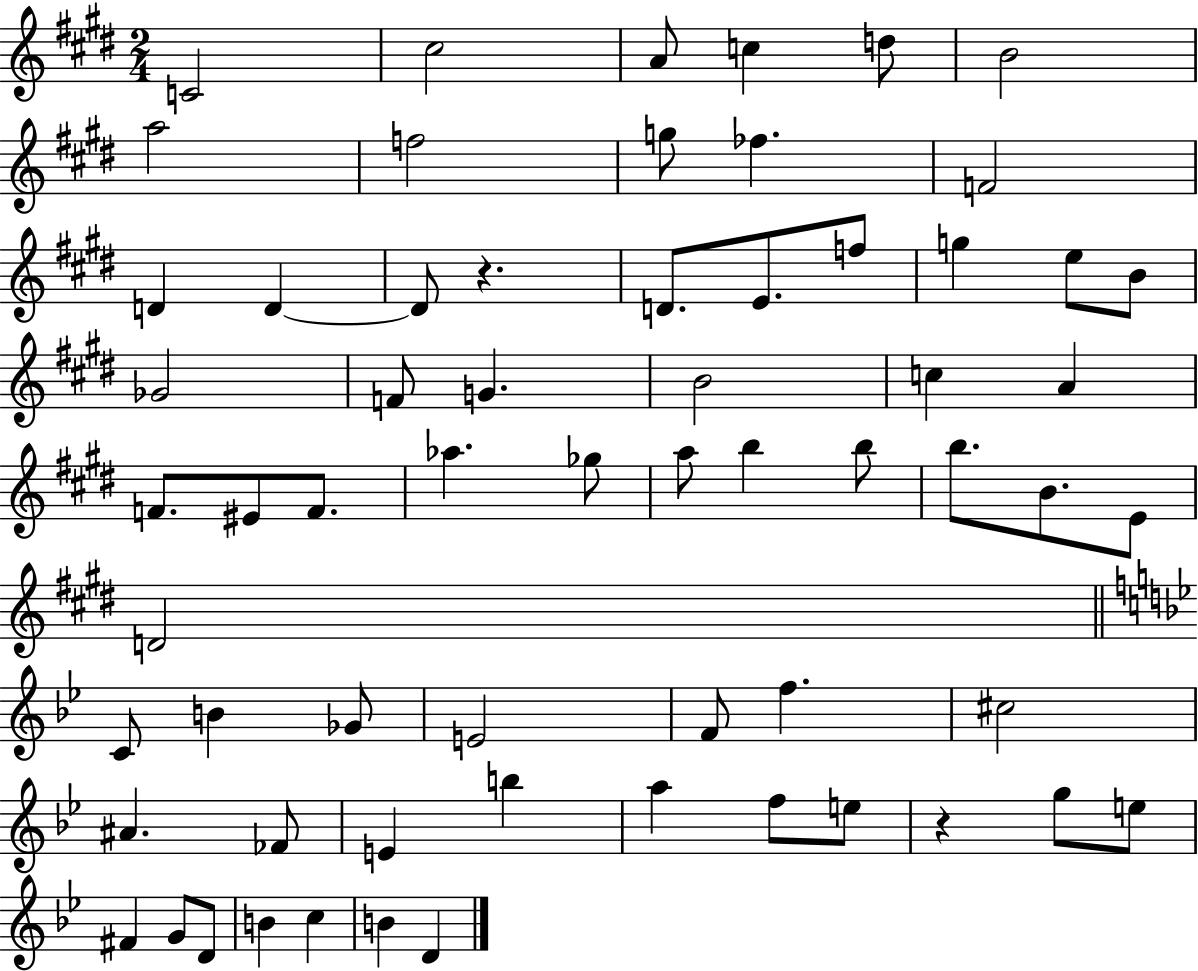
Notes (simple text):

C4/h C#5/h A4/e C5/q D5/e B4/h A5/h F5/h G5/e Fb5/q. F4/h D4/q D4/q D4/e R/q. D4/e. E4/e. F5/e G5/q E5/e B4/e Gb4/h F4/e G4/q. B4/h C5/q A4/q F4/e. E#4/e F4/e. Ab5/q. Gb5/e A5/e B5/q B5/e B5/e. B4/e. E4/e D4/h C4/e B4/q Gb4/e E4/h F4/e F5/q. C#5/h A#4/q. Fb4/e E4/q B5/q A5/q F5/e E5/e R/q G5/e E5/e F#4/q G4/e D4/e B4/q C5/q B4/q D4/q